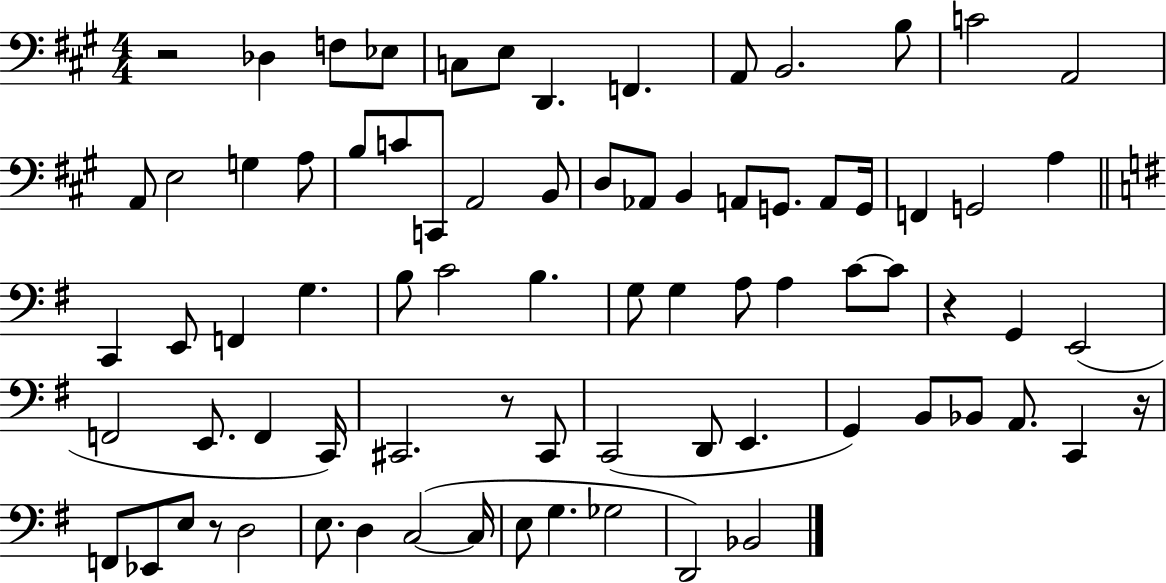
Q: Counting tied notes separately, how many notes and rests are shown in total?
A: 78